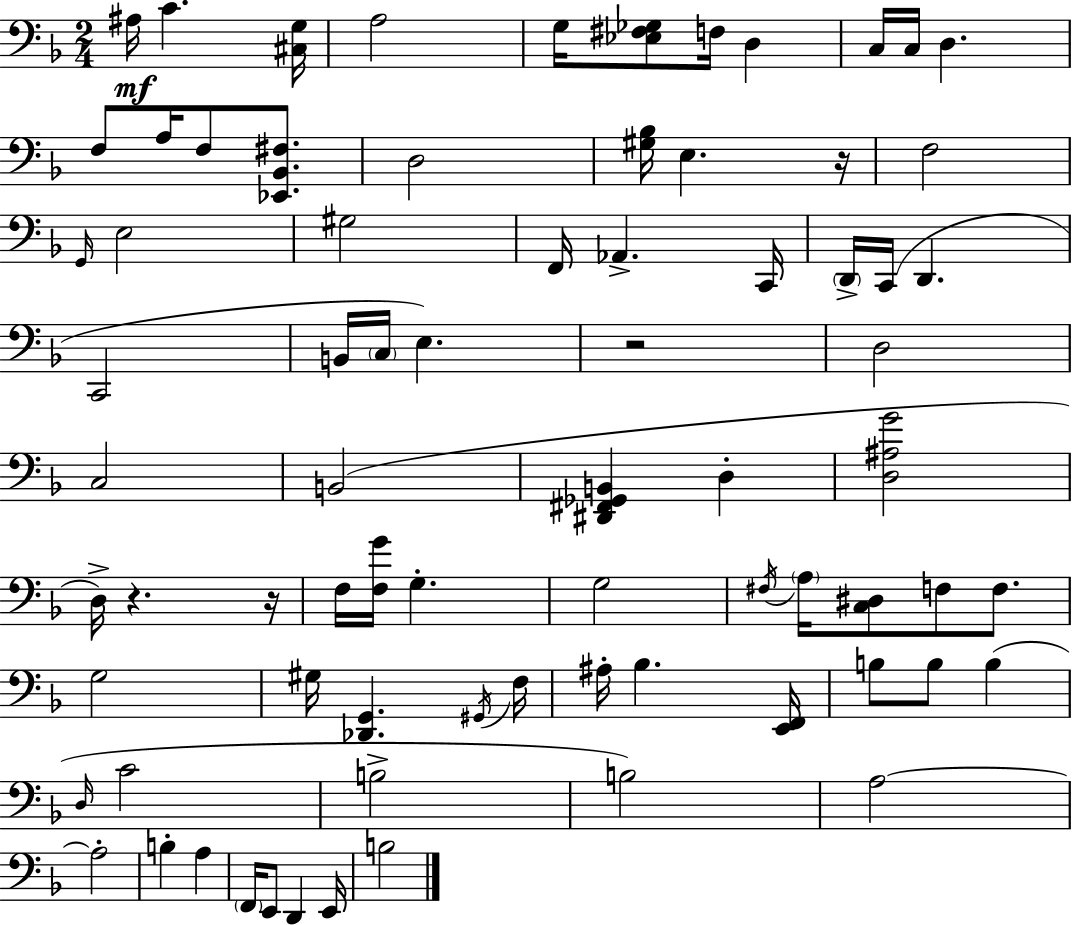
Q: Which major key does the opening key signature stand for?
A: F major